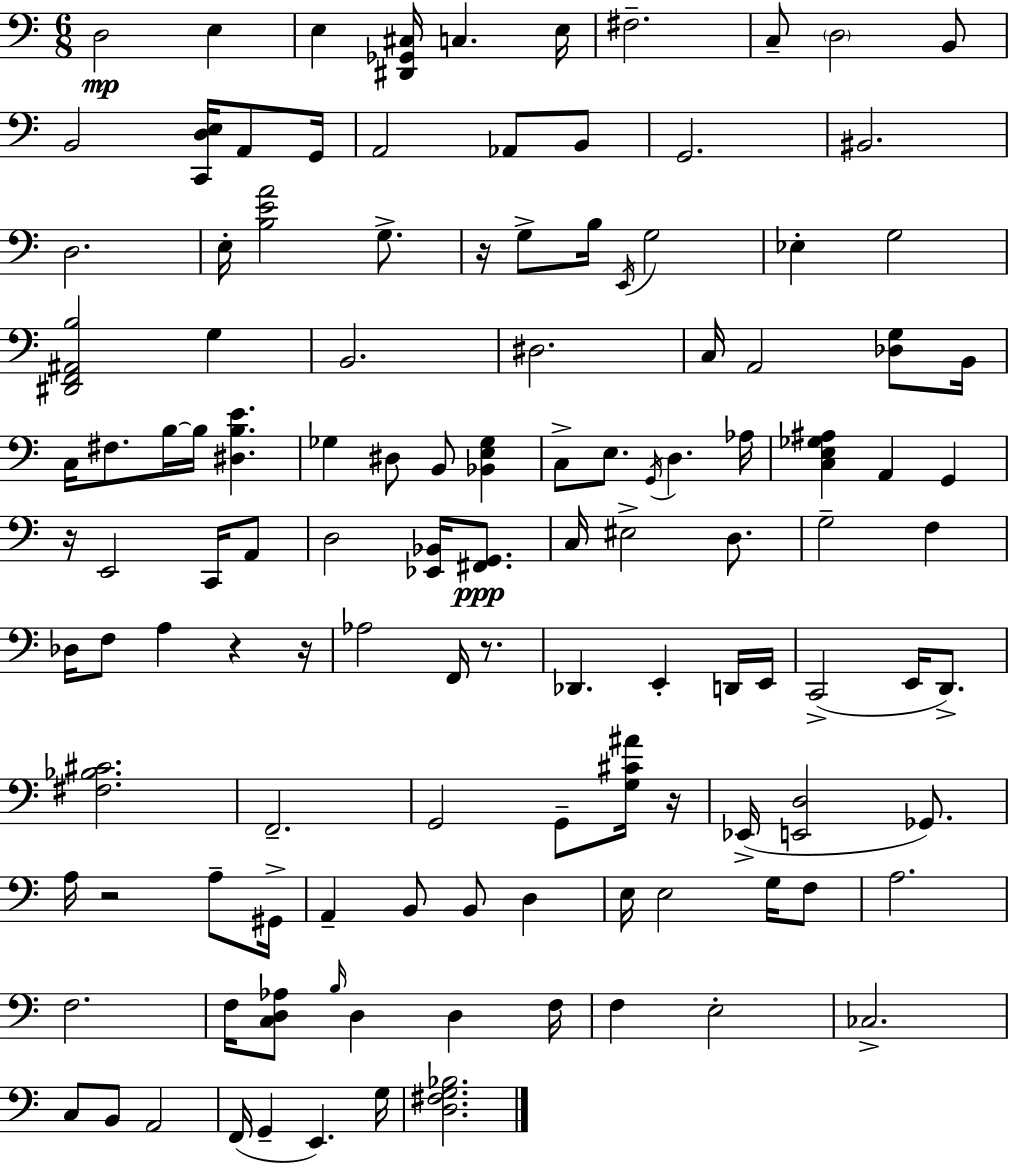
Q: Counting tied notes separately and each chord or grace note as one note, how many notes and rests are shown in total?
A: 122